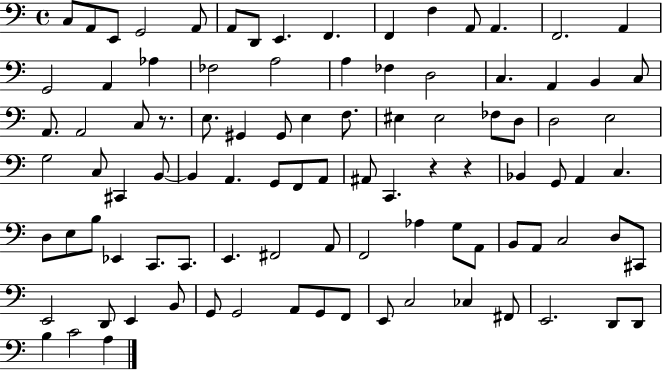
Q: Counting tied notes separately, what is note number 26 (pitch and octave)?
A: B2